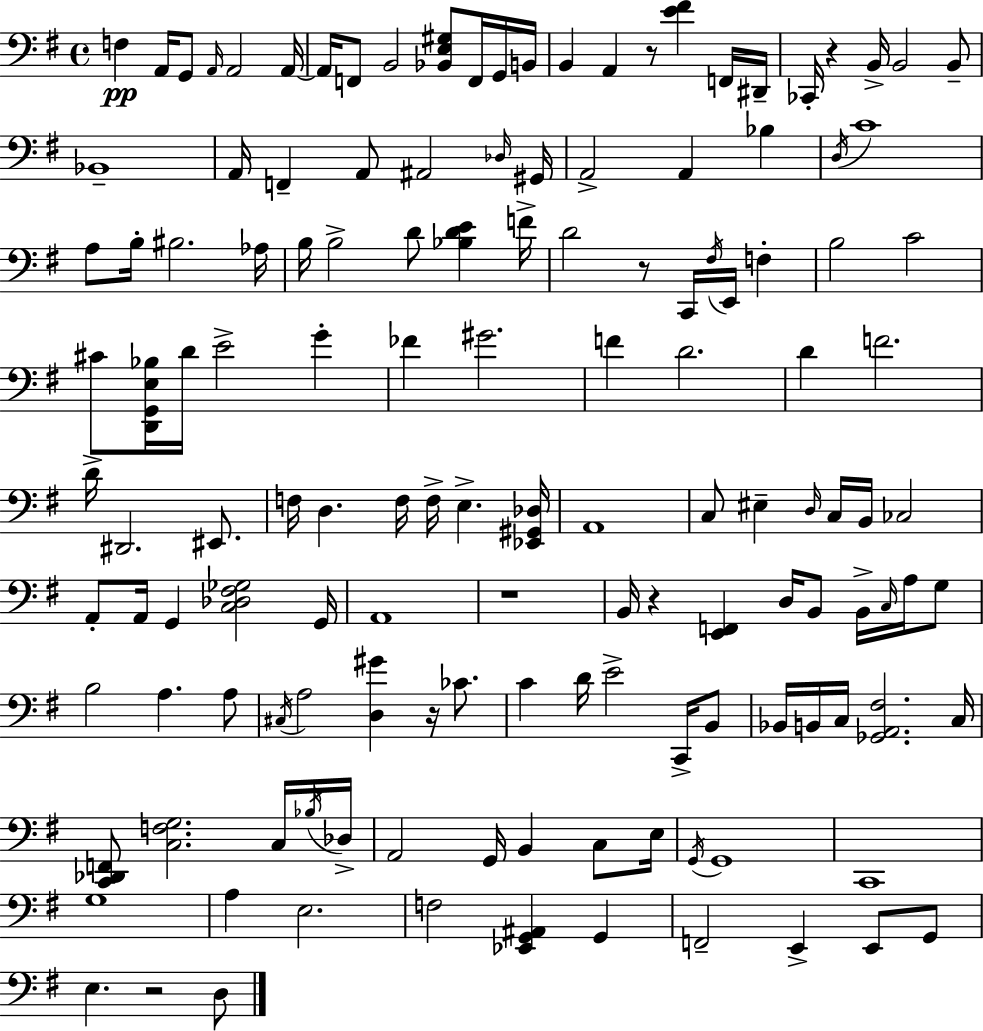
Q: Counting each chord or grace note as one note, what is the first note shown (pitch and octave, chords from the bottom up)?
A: F3